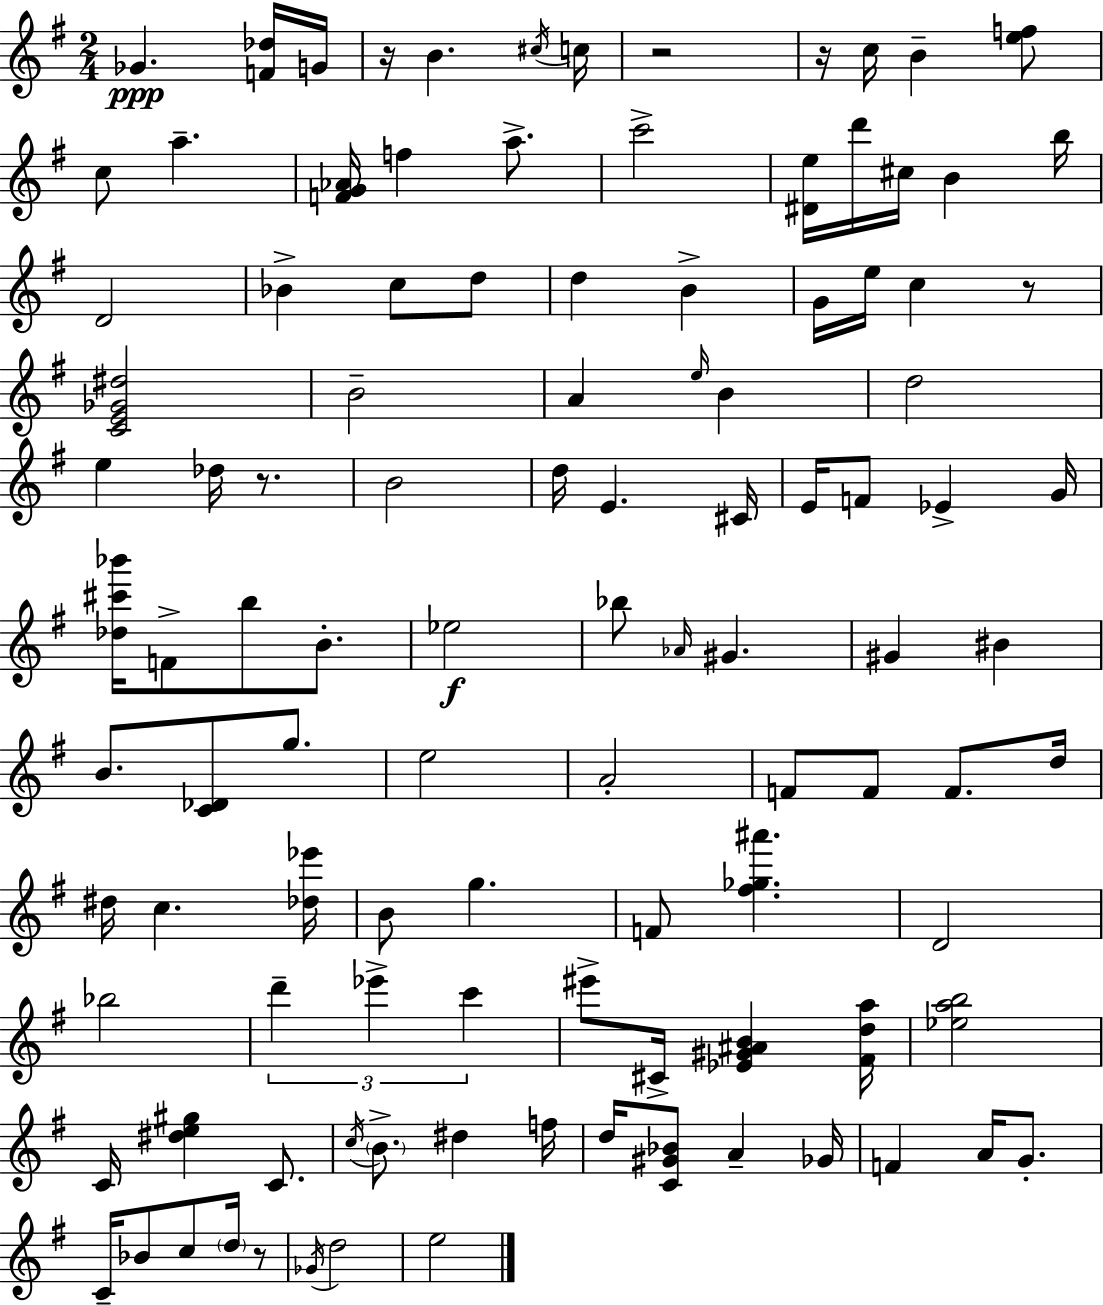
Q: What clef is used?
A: treble